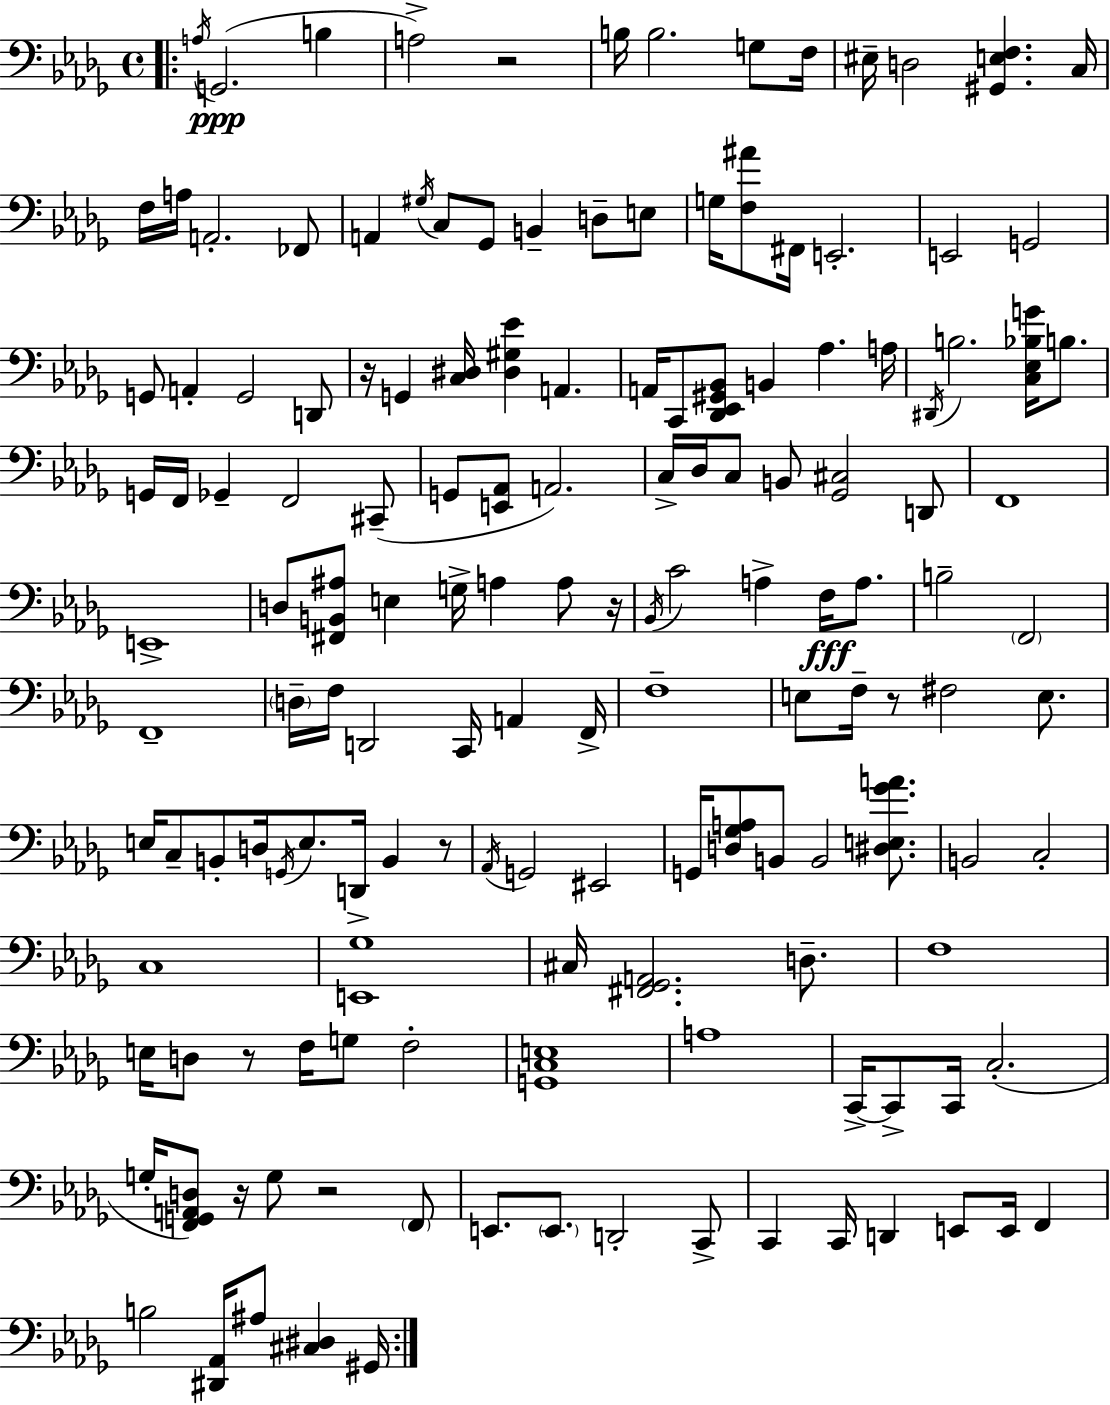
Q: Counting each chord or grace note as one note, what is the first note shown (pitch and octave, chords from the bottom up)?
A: A3